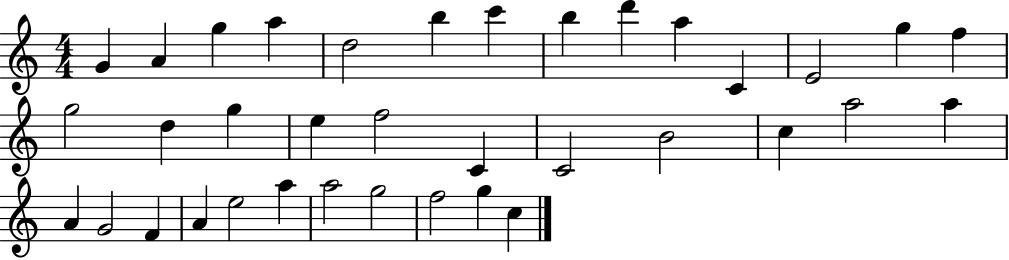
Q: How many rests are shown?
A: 0